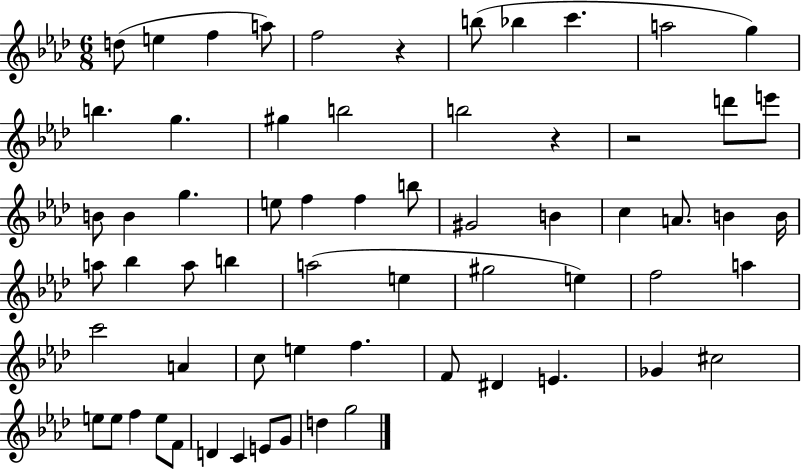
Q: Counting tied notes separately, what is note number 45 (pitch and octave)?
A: F5